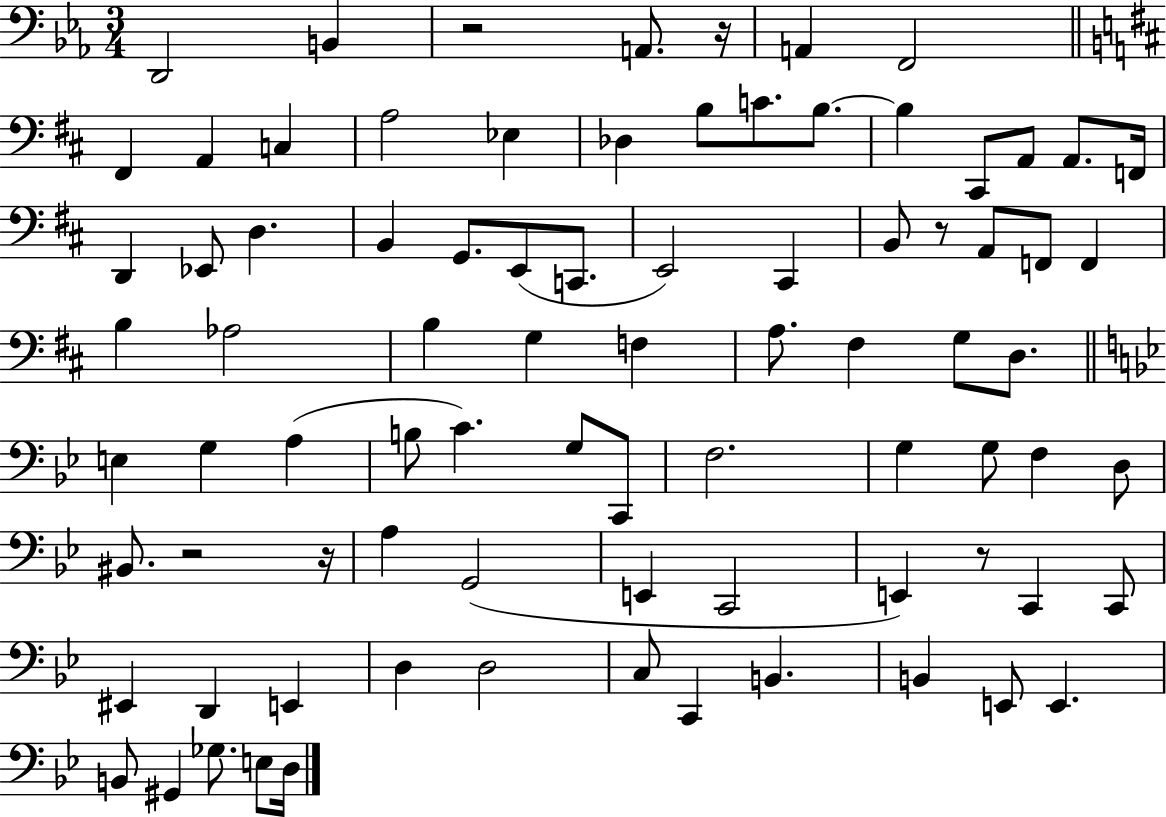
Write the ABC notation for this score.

X:1
T:
M:3/4
L:1/8
K:Eb clef=bass
D,,4 =B,,2 | z4 =A,,3/2 z/2 | =A,,2 F,,4 ||
K:D clef=bass
F,,2 A,,2 =C,2 | A,4 _E,2 | _D,2 B, =C3/2 B,3/2- | B,2 C,, A,, A,,3/2 =F,,/2 |
D,,2 _E,, D,3 | B,,2 G,,3/2 (E,, =C,,3/2 | E,,4) C,,2 | B,, z A,, =F,, =F,,2 |
B,2 _A,4 | B,2 G,2 =F,2 | A,3/2 F,2 G, D,3/2 ||
K:Bb clef=bass
=E,2 G,2 (A,2 | =B, C3) G, C,, | F,6 | G,2 G, F,2 D, |
^B,,3/2 z4 z/2 | A,2 (G,,4 | =E,,2 C,,4 | =E,,2) z C,,2 C,, |
^E,,2 D,,2 =E,,2 | D,2 D,4 | C, C,,2 =B,,3 | =B,,2 =E,, =E,,3 |
=B,, ^G,,2 _G,3/2 =E, D,/2 |]